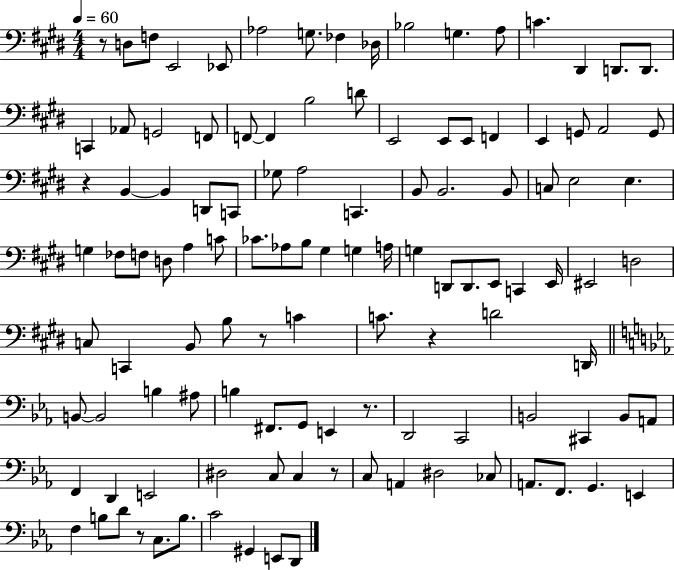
X:1
T:
M:4/4
L:1/8
Q:1/4=60
K:E clef=bass
z =D, =F, E,,4 _E,, | _A,4 =G,3/2 _F,2 _D,/2 | _B,4 =G,3 A, | =C3 D,,2 =D,,3/2 =D,,3/2 |
=C,,2 _A,, =G,,4 =F,, | =F,,- =F,,2 B,4 =D | E,,4 E,, E,, =F,,2 | E,,2 =G,, A,,4 =G,, |
z2 B,,2- B,,2 =D,, =C,, | _G, A,4 =C,,3 | B,, B,,6 B,, | =C, E,4 E,3 |
=G,2 _F, =F, =D, A,2 =C | _C3/2 _A, B, G,2 =G,2 =A,/2 | =G,2 =D,, =D,,3/2 E,, =C,,2 E,,/2 | ^E,,4 =D,4 |
=C, =C,,2 B,, B, z =C2 | =C3/2 z2 =D4 =D,,/2 ||
K:Cm clef=bass
=B,,- =B,,4 =B,2 ^A, | =B,2 ^F,,3/2 G,, =E,,2 z3/2 | D,,4 C,,4 | =B,,4 ^C,,2 =B,, =A,, |
F,,2 D,,2 =E,,4 | ^D,4 C, C,2 z | C, =A,,2 ^D,4 _C, | =A,,3/2 F,,3/2 G,,3 =E,,2 |
F,2 =B, D z C,3/2 =B,3/2 | C4 ^G,,2 =E,, D,, |]